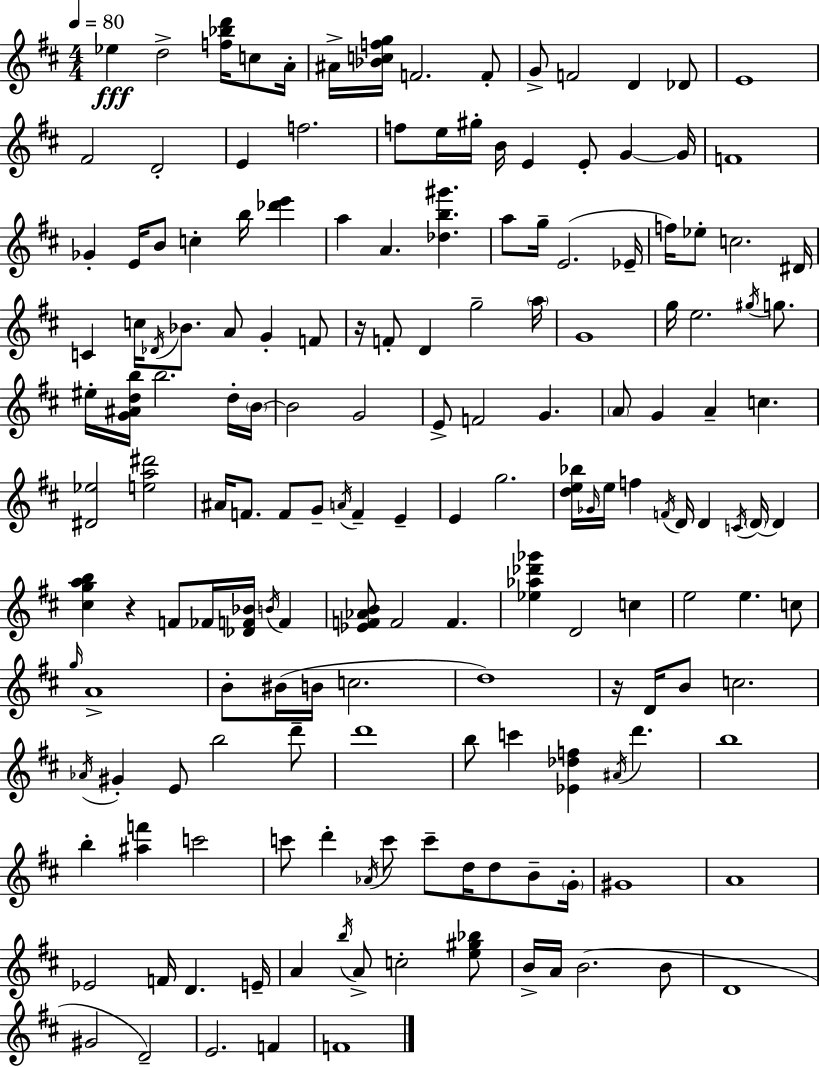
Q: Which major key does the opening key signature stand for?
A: D major